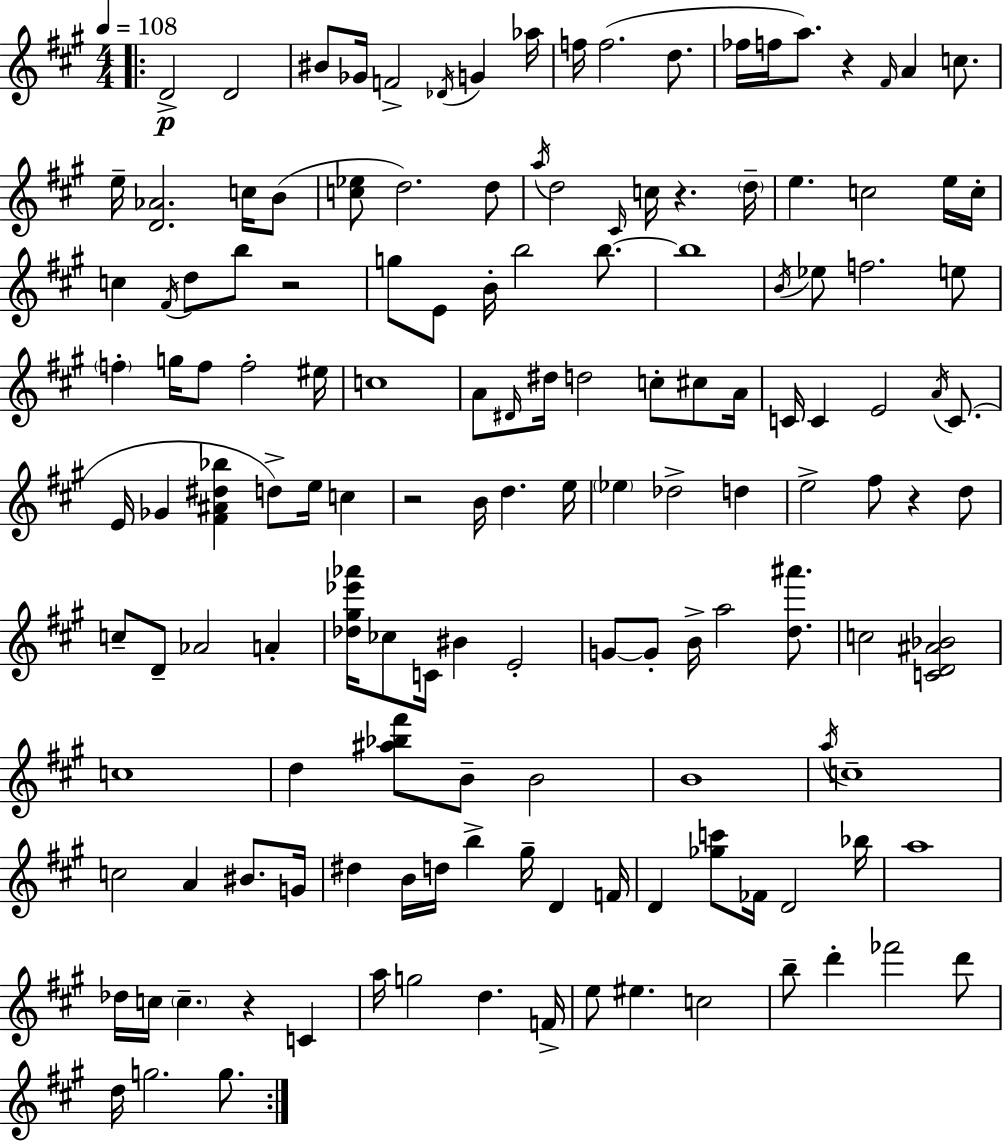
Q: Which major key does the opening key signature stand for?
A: A major